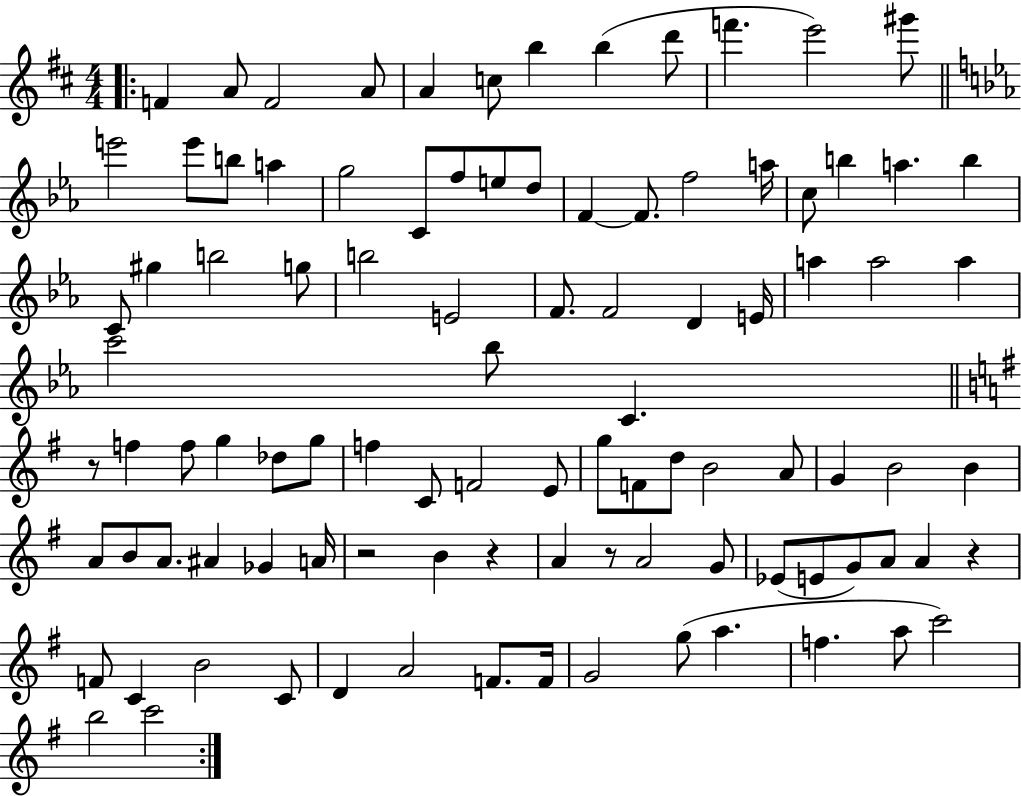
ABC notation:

X:1
T:
M:4/4
L:1/8
K:D
|: =F2 A =F4 A | A2 =c b2 (b2 d' | =f'3 e'4) ^g' ||
K:Cm
=e'4 =e' =b =a2 | g4 C f =e d | F2- F3/2 f4 =a/2 | c =b2 =a3 =b2 |
C ^g2 =b4 =g | =b4 =E4 | F3/2 F4 D2 =E/2 | =a2 =a4 =a2 |
c'4 b C3 ||
K:G
z =f2 =f g2 _d g | =f2 C =F4 E | g =F d B4 A | G2 B4 B2 |
A B A3/2 ^A2 _G2 =A/2 | z4 B2 z2 | A2 z A4 G | (_E =E G) A A2 z2 |
=F C2 B4 C | D2 A4 =F3/2 =F/2 | G4 (g a3 | =f3 a c'4) |
b4 c'4 :|